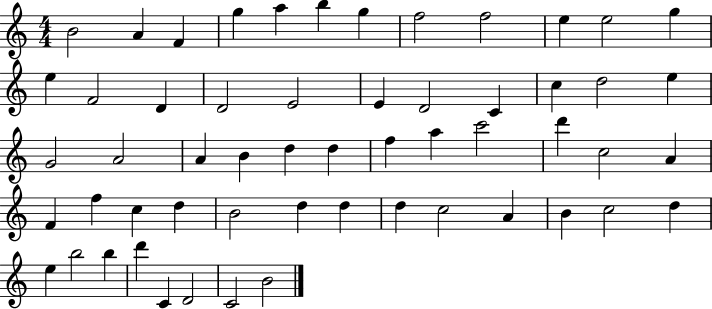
{
  \clef treble
  \numericTimeSignature
  \time 4/4
  \key c \major
  b'2 a'4 f'4 | g''4 a''4 b''4 g''4 | f''2 f''2 | e''4 e''2 g''4 | \break e''4 f'2 d'4 | d'2 e'2 | e'4 d'2 c'4 | c''4 d''2 e''4 | \break g'2 a'2 | a'4 b'4 d''4 d''4 | f''4 a''4 c'''2 | d'''4 c''2 a'4 | \break f'4 f''4 c''4 d''4 | b'2 d''4 d''4 | d''4 c''2 a'4 | b'4 c''2 d''4 | \break e''4 b''2 b''4 | d'''4 c'4 d'2 | c'2 b'2 | \bar "|."
}